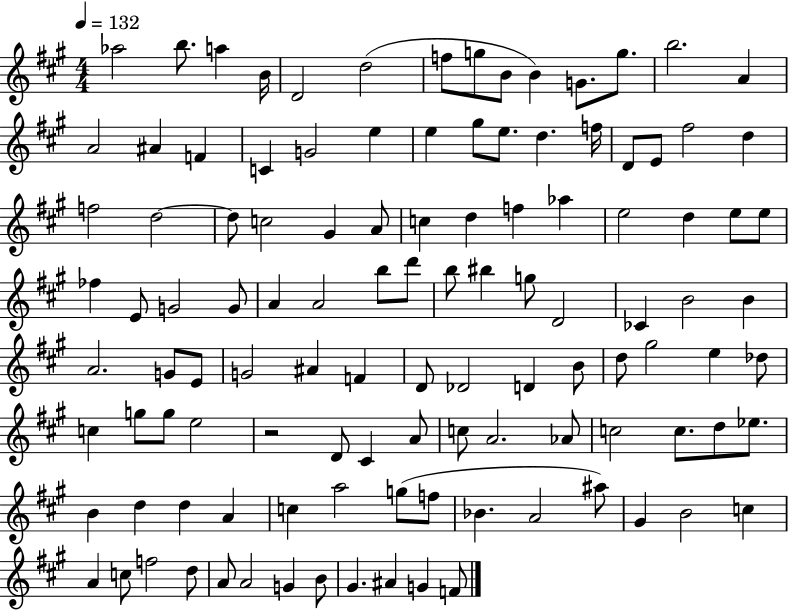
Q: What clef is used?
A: treble